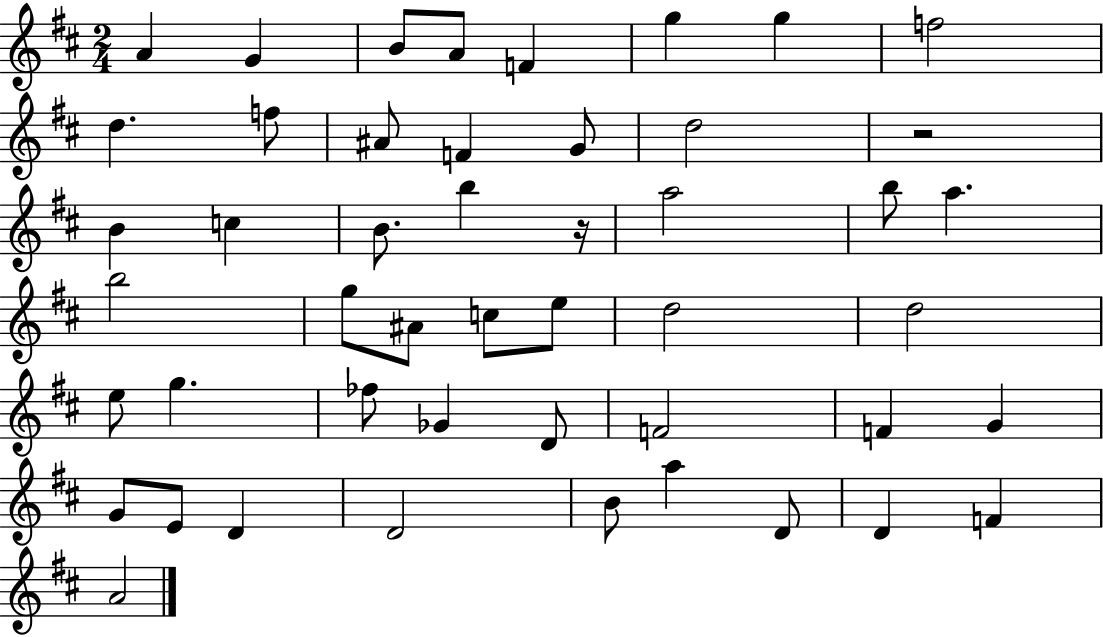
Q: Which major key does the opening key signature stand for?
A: D major